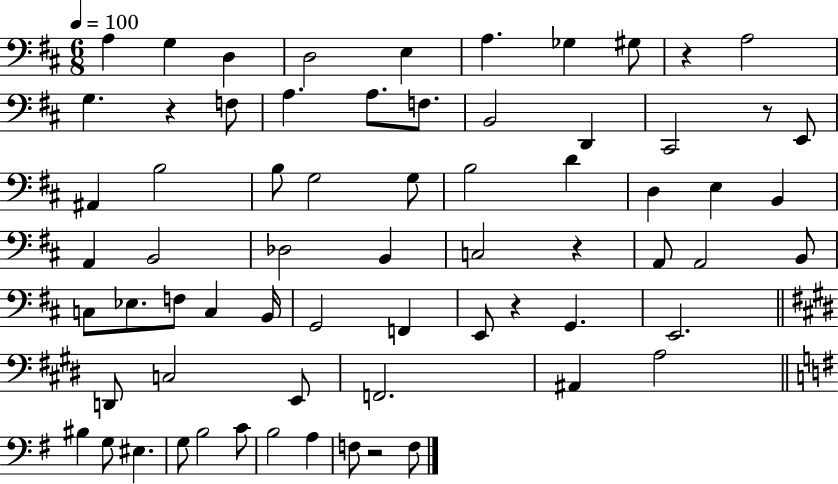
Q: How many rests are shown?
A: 6